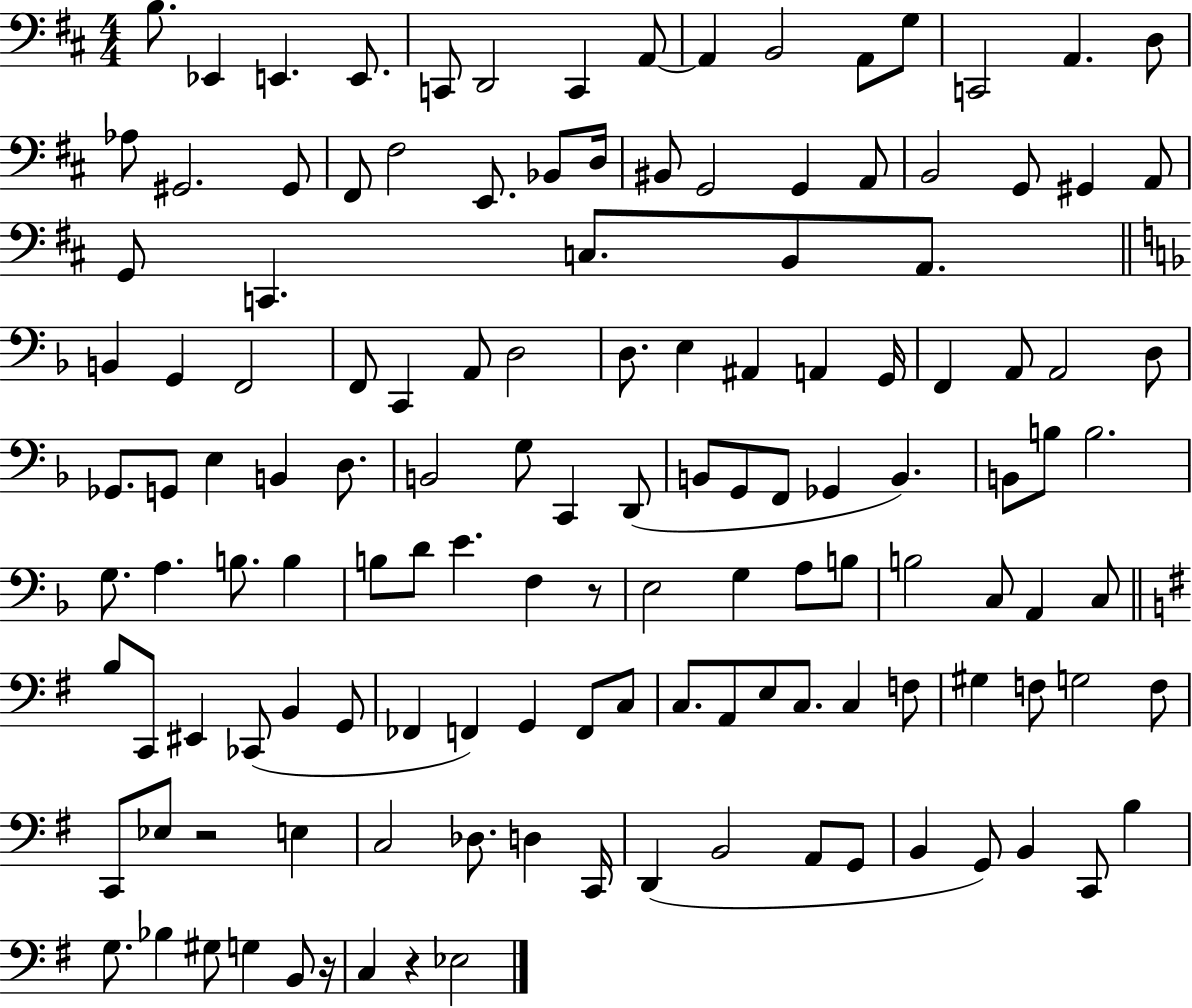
B3/e. Eb2/q E2/q. E2/e. C2/e D2/h C2/q A2/e A2/q B2/h A2/e G3/e C2/h A2/q. D3/e Ab3/e G#2/h. G#2/e F#2/e F#3/h E2/e. Bb2/e D3/s B#2/e G2/h G2/q A2/e B2/h G2/e G#2/q A2/e G2/e C2/q. C3/e. B2/e A2/e. B2/q G2/q F2/h F2/e C2/q A2/e D3/h D3/e. E3/q A#2/q A2/q G2/s F2/q A2/e A2/h D3/e Gb2/e. G2/e E3/q B2/q D3/e. B2/h G3/e C2/q D2/e B2/e G2/e F2/e Gb2/q B2/q. B2/e B3/e B3/h. G3/e. A3/q. B3/e. B3/q B3/e D4/e E4/q. F3/q R/e E3/h G3/q A3/e B3/e B3/h C3/e A2/q C3/e B3/e C2/e E#2/q Cb2/e B2/q G2/e Fb2/q F2/q G2/q F2/e C3/e C3/e. A2/e E3/e C3/e. C3/q F3/e G#3/q F3/e G3/h F3/e C2/e Eb3/e R/h E3/q C3/h Db3/e. D3/q C2/s D2/q B2/h A2/e G2/e B2/q G2/e B2/q C2/e B3/q G3/e. Bb3/q G#3/e G3/q B2/e R/s C3/q R/q Eb3/h